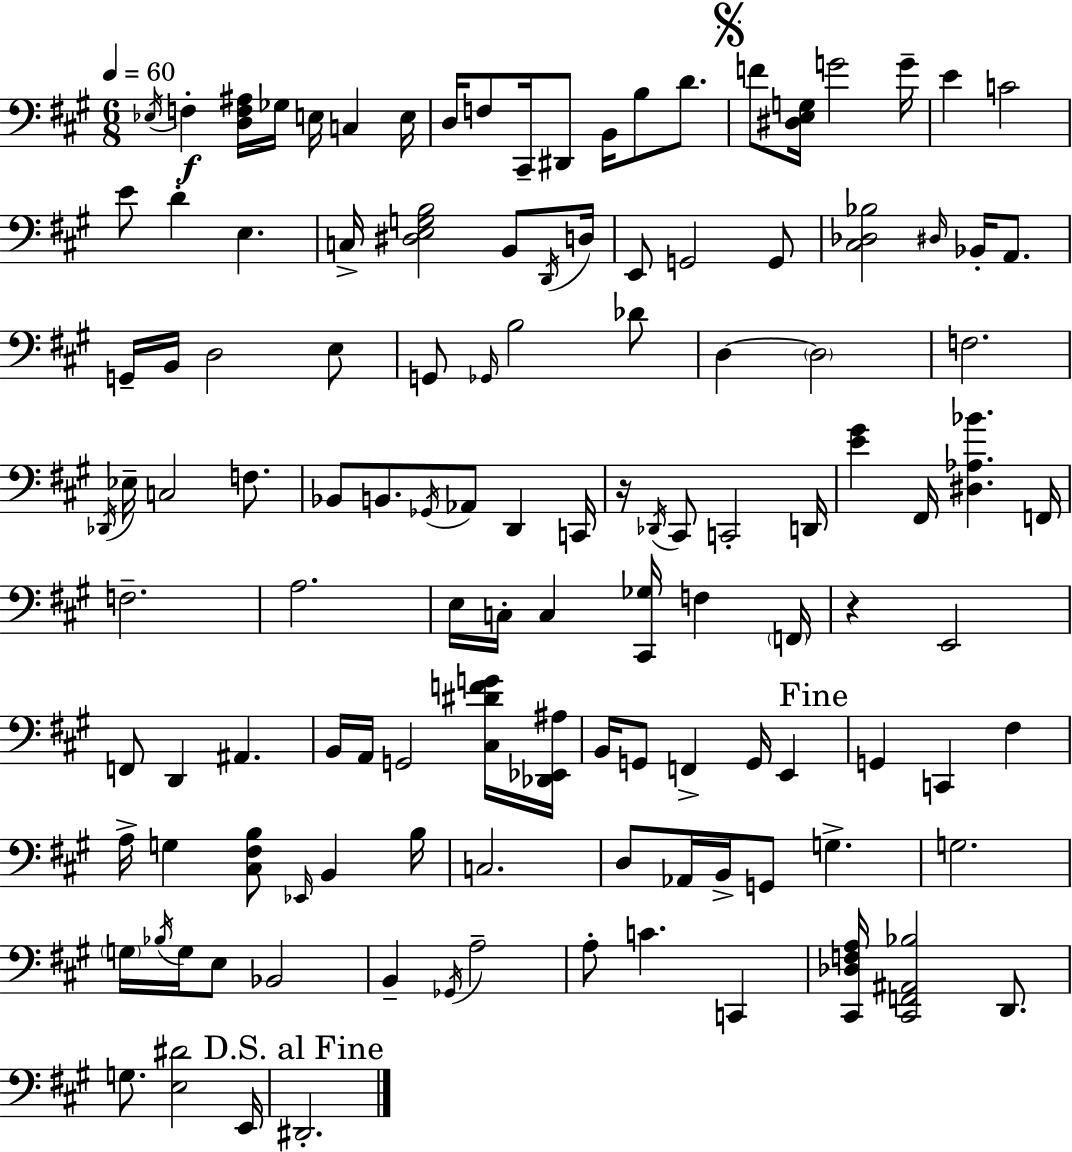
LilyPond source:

{
  \clef bass
  \numericTimeSignature
  \time 6/8
  \key a \major
  \tempo 4 = 60
  \acciaccatura { ees16 }\f f4-. <d f ais>16 ges16 e16 c4 e16 | d16 f8 cis,16-- dis,8 b,16 b8 d'8. | \mark \markup { \musicglyph "scripts.segno" } f'8 <dis e g>16 g'2 g'16-- | e'4 c'2 | \break e'8 d'4-. e4. | c16-> <dis e g b>2 b,8 \acciaccatura { d,16 } d16 | e,8 g,2 g,8 | <cis des bes>2 \grace { dis16 } bes,16-. a,8. | \break g,16-- b,16 d2 e8 | g,8 \grace { ges,16 } b2 des'8 | d4~ \parenthesize d2 | f2. | \break \acciaccatura { des,16 } ees16-- c2 f8. | bes,8 b,8. \acciaccatura { ges,16 } aes,8 d,4 c,16 | r16 \acciaccatura { des,16 } cis,8 c,2-. d,16 | <e' gis'>4 fis,16 <dis aes bes'>4. f,16 | \break f2.-- | a2. | e16 c16-. c4 <cis, ges>16 f4 \parenthesize f,16 | r4 e,2 | \break f,8 d,4 ais,4. | b,16 a,16 g,2 <cis dis' f' g'>16 <des, ees, ais>16 | b,16 g,8 f,4-> g,16 e,4 | \once \override Score.RehearsalMark.break-visibility = #begin-of-line-invisible \once \override Score.RehearsalMark.self-alignment-X = #RIGHT \mark "Fine" g,4 c,4 fis4 | \break a16-> g4 <cis fis b>8 \grace { ees,16 } b,4 b16 | c2. | d8 aes,16 b,16-> g,8 g4.-> | g2. | \break \parenthesize g16 \acciaccatura { bes16 } g16 e8 bes,2 | b,4-- \acciaccatura { ges,16 } a2-- | a8-. c'4. c,4 | <cis, des f a>16 <cis, f, ais, bes>2 d,8. | \break g8. <e dis'>2 e,16 | dis,2.-. | \once \override Score.RehearsalMark.break-visibility = #begin-of-line-invisible \once \override Score.RehearsalMark.self-alignment-X = #RIGHT \mark "D.S. al Fine" \bar "|."
}